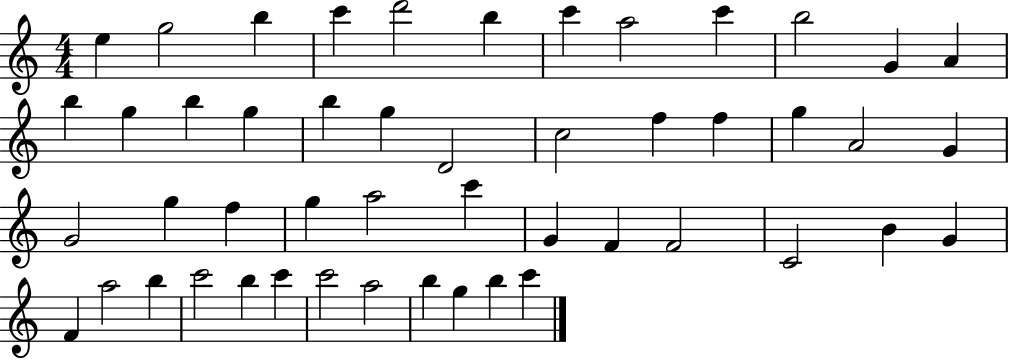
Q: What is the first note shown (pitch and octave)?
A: E5